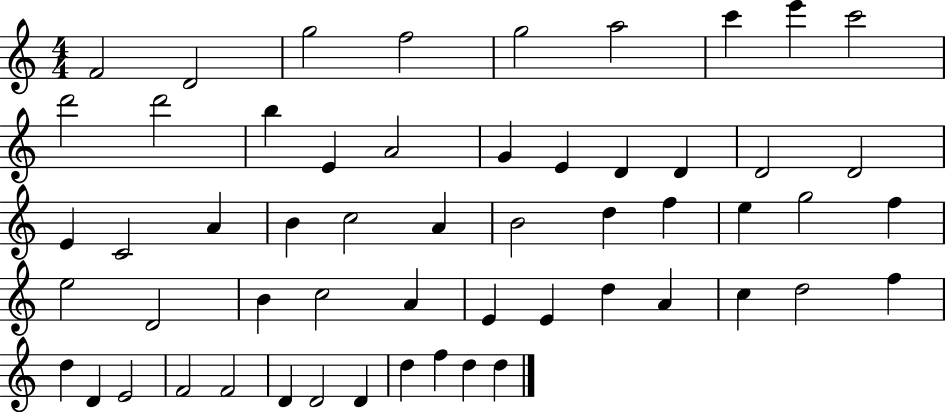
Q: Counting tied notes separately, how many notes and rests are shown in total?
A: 56